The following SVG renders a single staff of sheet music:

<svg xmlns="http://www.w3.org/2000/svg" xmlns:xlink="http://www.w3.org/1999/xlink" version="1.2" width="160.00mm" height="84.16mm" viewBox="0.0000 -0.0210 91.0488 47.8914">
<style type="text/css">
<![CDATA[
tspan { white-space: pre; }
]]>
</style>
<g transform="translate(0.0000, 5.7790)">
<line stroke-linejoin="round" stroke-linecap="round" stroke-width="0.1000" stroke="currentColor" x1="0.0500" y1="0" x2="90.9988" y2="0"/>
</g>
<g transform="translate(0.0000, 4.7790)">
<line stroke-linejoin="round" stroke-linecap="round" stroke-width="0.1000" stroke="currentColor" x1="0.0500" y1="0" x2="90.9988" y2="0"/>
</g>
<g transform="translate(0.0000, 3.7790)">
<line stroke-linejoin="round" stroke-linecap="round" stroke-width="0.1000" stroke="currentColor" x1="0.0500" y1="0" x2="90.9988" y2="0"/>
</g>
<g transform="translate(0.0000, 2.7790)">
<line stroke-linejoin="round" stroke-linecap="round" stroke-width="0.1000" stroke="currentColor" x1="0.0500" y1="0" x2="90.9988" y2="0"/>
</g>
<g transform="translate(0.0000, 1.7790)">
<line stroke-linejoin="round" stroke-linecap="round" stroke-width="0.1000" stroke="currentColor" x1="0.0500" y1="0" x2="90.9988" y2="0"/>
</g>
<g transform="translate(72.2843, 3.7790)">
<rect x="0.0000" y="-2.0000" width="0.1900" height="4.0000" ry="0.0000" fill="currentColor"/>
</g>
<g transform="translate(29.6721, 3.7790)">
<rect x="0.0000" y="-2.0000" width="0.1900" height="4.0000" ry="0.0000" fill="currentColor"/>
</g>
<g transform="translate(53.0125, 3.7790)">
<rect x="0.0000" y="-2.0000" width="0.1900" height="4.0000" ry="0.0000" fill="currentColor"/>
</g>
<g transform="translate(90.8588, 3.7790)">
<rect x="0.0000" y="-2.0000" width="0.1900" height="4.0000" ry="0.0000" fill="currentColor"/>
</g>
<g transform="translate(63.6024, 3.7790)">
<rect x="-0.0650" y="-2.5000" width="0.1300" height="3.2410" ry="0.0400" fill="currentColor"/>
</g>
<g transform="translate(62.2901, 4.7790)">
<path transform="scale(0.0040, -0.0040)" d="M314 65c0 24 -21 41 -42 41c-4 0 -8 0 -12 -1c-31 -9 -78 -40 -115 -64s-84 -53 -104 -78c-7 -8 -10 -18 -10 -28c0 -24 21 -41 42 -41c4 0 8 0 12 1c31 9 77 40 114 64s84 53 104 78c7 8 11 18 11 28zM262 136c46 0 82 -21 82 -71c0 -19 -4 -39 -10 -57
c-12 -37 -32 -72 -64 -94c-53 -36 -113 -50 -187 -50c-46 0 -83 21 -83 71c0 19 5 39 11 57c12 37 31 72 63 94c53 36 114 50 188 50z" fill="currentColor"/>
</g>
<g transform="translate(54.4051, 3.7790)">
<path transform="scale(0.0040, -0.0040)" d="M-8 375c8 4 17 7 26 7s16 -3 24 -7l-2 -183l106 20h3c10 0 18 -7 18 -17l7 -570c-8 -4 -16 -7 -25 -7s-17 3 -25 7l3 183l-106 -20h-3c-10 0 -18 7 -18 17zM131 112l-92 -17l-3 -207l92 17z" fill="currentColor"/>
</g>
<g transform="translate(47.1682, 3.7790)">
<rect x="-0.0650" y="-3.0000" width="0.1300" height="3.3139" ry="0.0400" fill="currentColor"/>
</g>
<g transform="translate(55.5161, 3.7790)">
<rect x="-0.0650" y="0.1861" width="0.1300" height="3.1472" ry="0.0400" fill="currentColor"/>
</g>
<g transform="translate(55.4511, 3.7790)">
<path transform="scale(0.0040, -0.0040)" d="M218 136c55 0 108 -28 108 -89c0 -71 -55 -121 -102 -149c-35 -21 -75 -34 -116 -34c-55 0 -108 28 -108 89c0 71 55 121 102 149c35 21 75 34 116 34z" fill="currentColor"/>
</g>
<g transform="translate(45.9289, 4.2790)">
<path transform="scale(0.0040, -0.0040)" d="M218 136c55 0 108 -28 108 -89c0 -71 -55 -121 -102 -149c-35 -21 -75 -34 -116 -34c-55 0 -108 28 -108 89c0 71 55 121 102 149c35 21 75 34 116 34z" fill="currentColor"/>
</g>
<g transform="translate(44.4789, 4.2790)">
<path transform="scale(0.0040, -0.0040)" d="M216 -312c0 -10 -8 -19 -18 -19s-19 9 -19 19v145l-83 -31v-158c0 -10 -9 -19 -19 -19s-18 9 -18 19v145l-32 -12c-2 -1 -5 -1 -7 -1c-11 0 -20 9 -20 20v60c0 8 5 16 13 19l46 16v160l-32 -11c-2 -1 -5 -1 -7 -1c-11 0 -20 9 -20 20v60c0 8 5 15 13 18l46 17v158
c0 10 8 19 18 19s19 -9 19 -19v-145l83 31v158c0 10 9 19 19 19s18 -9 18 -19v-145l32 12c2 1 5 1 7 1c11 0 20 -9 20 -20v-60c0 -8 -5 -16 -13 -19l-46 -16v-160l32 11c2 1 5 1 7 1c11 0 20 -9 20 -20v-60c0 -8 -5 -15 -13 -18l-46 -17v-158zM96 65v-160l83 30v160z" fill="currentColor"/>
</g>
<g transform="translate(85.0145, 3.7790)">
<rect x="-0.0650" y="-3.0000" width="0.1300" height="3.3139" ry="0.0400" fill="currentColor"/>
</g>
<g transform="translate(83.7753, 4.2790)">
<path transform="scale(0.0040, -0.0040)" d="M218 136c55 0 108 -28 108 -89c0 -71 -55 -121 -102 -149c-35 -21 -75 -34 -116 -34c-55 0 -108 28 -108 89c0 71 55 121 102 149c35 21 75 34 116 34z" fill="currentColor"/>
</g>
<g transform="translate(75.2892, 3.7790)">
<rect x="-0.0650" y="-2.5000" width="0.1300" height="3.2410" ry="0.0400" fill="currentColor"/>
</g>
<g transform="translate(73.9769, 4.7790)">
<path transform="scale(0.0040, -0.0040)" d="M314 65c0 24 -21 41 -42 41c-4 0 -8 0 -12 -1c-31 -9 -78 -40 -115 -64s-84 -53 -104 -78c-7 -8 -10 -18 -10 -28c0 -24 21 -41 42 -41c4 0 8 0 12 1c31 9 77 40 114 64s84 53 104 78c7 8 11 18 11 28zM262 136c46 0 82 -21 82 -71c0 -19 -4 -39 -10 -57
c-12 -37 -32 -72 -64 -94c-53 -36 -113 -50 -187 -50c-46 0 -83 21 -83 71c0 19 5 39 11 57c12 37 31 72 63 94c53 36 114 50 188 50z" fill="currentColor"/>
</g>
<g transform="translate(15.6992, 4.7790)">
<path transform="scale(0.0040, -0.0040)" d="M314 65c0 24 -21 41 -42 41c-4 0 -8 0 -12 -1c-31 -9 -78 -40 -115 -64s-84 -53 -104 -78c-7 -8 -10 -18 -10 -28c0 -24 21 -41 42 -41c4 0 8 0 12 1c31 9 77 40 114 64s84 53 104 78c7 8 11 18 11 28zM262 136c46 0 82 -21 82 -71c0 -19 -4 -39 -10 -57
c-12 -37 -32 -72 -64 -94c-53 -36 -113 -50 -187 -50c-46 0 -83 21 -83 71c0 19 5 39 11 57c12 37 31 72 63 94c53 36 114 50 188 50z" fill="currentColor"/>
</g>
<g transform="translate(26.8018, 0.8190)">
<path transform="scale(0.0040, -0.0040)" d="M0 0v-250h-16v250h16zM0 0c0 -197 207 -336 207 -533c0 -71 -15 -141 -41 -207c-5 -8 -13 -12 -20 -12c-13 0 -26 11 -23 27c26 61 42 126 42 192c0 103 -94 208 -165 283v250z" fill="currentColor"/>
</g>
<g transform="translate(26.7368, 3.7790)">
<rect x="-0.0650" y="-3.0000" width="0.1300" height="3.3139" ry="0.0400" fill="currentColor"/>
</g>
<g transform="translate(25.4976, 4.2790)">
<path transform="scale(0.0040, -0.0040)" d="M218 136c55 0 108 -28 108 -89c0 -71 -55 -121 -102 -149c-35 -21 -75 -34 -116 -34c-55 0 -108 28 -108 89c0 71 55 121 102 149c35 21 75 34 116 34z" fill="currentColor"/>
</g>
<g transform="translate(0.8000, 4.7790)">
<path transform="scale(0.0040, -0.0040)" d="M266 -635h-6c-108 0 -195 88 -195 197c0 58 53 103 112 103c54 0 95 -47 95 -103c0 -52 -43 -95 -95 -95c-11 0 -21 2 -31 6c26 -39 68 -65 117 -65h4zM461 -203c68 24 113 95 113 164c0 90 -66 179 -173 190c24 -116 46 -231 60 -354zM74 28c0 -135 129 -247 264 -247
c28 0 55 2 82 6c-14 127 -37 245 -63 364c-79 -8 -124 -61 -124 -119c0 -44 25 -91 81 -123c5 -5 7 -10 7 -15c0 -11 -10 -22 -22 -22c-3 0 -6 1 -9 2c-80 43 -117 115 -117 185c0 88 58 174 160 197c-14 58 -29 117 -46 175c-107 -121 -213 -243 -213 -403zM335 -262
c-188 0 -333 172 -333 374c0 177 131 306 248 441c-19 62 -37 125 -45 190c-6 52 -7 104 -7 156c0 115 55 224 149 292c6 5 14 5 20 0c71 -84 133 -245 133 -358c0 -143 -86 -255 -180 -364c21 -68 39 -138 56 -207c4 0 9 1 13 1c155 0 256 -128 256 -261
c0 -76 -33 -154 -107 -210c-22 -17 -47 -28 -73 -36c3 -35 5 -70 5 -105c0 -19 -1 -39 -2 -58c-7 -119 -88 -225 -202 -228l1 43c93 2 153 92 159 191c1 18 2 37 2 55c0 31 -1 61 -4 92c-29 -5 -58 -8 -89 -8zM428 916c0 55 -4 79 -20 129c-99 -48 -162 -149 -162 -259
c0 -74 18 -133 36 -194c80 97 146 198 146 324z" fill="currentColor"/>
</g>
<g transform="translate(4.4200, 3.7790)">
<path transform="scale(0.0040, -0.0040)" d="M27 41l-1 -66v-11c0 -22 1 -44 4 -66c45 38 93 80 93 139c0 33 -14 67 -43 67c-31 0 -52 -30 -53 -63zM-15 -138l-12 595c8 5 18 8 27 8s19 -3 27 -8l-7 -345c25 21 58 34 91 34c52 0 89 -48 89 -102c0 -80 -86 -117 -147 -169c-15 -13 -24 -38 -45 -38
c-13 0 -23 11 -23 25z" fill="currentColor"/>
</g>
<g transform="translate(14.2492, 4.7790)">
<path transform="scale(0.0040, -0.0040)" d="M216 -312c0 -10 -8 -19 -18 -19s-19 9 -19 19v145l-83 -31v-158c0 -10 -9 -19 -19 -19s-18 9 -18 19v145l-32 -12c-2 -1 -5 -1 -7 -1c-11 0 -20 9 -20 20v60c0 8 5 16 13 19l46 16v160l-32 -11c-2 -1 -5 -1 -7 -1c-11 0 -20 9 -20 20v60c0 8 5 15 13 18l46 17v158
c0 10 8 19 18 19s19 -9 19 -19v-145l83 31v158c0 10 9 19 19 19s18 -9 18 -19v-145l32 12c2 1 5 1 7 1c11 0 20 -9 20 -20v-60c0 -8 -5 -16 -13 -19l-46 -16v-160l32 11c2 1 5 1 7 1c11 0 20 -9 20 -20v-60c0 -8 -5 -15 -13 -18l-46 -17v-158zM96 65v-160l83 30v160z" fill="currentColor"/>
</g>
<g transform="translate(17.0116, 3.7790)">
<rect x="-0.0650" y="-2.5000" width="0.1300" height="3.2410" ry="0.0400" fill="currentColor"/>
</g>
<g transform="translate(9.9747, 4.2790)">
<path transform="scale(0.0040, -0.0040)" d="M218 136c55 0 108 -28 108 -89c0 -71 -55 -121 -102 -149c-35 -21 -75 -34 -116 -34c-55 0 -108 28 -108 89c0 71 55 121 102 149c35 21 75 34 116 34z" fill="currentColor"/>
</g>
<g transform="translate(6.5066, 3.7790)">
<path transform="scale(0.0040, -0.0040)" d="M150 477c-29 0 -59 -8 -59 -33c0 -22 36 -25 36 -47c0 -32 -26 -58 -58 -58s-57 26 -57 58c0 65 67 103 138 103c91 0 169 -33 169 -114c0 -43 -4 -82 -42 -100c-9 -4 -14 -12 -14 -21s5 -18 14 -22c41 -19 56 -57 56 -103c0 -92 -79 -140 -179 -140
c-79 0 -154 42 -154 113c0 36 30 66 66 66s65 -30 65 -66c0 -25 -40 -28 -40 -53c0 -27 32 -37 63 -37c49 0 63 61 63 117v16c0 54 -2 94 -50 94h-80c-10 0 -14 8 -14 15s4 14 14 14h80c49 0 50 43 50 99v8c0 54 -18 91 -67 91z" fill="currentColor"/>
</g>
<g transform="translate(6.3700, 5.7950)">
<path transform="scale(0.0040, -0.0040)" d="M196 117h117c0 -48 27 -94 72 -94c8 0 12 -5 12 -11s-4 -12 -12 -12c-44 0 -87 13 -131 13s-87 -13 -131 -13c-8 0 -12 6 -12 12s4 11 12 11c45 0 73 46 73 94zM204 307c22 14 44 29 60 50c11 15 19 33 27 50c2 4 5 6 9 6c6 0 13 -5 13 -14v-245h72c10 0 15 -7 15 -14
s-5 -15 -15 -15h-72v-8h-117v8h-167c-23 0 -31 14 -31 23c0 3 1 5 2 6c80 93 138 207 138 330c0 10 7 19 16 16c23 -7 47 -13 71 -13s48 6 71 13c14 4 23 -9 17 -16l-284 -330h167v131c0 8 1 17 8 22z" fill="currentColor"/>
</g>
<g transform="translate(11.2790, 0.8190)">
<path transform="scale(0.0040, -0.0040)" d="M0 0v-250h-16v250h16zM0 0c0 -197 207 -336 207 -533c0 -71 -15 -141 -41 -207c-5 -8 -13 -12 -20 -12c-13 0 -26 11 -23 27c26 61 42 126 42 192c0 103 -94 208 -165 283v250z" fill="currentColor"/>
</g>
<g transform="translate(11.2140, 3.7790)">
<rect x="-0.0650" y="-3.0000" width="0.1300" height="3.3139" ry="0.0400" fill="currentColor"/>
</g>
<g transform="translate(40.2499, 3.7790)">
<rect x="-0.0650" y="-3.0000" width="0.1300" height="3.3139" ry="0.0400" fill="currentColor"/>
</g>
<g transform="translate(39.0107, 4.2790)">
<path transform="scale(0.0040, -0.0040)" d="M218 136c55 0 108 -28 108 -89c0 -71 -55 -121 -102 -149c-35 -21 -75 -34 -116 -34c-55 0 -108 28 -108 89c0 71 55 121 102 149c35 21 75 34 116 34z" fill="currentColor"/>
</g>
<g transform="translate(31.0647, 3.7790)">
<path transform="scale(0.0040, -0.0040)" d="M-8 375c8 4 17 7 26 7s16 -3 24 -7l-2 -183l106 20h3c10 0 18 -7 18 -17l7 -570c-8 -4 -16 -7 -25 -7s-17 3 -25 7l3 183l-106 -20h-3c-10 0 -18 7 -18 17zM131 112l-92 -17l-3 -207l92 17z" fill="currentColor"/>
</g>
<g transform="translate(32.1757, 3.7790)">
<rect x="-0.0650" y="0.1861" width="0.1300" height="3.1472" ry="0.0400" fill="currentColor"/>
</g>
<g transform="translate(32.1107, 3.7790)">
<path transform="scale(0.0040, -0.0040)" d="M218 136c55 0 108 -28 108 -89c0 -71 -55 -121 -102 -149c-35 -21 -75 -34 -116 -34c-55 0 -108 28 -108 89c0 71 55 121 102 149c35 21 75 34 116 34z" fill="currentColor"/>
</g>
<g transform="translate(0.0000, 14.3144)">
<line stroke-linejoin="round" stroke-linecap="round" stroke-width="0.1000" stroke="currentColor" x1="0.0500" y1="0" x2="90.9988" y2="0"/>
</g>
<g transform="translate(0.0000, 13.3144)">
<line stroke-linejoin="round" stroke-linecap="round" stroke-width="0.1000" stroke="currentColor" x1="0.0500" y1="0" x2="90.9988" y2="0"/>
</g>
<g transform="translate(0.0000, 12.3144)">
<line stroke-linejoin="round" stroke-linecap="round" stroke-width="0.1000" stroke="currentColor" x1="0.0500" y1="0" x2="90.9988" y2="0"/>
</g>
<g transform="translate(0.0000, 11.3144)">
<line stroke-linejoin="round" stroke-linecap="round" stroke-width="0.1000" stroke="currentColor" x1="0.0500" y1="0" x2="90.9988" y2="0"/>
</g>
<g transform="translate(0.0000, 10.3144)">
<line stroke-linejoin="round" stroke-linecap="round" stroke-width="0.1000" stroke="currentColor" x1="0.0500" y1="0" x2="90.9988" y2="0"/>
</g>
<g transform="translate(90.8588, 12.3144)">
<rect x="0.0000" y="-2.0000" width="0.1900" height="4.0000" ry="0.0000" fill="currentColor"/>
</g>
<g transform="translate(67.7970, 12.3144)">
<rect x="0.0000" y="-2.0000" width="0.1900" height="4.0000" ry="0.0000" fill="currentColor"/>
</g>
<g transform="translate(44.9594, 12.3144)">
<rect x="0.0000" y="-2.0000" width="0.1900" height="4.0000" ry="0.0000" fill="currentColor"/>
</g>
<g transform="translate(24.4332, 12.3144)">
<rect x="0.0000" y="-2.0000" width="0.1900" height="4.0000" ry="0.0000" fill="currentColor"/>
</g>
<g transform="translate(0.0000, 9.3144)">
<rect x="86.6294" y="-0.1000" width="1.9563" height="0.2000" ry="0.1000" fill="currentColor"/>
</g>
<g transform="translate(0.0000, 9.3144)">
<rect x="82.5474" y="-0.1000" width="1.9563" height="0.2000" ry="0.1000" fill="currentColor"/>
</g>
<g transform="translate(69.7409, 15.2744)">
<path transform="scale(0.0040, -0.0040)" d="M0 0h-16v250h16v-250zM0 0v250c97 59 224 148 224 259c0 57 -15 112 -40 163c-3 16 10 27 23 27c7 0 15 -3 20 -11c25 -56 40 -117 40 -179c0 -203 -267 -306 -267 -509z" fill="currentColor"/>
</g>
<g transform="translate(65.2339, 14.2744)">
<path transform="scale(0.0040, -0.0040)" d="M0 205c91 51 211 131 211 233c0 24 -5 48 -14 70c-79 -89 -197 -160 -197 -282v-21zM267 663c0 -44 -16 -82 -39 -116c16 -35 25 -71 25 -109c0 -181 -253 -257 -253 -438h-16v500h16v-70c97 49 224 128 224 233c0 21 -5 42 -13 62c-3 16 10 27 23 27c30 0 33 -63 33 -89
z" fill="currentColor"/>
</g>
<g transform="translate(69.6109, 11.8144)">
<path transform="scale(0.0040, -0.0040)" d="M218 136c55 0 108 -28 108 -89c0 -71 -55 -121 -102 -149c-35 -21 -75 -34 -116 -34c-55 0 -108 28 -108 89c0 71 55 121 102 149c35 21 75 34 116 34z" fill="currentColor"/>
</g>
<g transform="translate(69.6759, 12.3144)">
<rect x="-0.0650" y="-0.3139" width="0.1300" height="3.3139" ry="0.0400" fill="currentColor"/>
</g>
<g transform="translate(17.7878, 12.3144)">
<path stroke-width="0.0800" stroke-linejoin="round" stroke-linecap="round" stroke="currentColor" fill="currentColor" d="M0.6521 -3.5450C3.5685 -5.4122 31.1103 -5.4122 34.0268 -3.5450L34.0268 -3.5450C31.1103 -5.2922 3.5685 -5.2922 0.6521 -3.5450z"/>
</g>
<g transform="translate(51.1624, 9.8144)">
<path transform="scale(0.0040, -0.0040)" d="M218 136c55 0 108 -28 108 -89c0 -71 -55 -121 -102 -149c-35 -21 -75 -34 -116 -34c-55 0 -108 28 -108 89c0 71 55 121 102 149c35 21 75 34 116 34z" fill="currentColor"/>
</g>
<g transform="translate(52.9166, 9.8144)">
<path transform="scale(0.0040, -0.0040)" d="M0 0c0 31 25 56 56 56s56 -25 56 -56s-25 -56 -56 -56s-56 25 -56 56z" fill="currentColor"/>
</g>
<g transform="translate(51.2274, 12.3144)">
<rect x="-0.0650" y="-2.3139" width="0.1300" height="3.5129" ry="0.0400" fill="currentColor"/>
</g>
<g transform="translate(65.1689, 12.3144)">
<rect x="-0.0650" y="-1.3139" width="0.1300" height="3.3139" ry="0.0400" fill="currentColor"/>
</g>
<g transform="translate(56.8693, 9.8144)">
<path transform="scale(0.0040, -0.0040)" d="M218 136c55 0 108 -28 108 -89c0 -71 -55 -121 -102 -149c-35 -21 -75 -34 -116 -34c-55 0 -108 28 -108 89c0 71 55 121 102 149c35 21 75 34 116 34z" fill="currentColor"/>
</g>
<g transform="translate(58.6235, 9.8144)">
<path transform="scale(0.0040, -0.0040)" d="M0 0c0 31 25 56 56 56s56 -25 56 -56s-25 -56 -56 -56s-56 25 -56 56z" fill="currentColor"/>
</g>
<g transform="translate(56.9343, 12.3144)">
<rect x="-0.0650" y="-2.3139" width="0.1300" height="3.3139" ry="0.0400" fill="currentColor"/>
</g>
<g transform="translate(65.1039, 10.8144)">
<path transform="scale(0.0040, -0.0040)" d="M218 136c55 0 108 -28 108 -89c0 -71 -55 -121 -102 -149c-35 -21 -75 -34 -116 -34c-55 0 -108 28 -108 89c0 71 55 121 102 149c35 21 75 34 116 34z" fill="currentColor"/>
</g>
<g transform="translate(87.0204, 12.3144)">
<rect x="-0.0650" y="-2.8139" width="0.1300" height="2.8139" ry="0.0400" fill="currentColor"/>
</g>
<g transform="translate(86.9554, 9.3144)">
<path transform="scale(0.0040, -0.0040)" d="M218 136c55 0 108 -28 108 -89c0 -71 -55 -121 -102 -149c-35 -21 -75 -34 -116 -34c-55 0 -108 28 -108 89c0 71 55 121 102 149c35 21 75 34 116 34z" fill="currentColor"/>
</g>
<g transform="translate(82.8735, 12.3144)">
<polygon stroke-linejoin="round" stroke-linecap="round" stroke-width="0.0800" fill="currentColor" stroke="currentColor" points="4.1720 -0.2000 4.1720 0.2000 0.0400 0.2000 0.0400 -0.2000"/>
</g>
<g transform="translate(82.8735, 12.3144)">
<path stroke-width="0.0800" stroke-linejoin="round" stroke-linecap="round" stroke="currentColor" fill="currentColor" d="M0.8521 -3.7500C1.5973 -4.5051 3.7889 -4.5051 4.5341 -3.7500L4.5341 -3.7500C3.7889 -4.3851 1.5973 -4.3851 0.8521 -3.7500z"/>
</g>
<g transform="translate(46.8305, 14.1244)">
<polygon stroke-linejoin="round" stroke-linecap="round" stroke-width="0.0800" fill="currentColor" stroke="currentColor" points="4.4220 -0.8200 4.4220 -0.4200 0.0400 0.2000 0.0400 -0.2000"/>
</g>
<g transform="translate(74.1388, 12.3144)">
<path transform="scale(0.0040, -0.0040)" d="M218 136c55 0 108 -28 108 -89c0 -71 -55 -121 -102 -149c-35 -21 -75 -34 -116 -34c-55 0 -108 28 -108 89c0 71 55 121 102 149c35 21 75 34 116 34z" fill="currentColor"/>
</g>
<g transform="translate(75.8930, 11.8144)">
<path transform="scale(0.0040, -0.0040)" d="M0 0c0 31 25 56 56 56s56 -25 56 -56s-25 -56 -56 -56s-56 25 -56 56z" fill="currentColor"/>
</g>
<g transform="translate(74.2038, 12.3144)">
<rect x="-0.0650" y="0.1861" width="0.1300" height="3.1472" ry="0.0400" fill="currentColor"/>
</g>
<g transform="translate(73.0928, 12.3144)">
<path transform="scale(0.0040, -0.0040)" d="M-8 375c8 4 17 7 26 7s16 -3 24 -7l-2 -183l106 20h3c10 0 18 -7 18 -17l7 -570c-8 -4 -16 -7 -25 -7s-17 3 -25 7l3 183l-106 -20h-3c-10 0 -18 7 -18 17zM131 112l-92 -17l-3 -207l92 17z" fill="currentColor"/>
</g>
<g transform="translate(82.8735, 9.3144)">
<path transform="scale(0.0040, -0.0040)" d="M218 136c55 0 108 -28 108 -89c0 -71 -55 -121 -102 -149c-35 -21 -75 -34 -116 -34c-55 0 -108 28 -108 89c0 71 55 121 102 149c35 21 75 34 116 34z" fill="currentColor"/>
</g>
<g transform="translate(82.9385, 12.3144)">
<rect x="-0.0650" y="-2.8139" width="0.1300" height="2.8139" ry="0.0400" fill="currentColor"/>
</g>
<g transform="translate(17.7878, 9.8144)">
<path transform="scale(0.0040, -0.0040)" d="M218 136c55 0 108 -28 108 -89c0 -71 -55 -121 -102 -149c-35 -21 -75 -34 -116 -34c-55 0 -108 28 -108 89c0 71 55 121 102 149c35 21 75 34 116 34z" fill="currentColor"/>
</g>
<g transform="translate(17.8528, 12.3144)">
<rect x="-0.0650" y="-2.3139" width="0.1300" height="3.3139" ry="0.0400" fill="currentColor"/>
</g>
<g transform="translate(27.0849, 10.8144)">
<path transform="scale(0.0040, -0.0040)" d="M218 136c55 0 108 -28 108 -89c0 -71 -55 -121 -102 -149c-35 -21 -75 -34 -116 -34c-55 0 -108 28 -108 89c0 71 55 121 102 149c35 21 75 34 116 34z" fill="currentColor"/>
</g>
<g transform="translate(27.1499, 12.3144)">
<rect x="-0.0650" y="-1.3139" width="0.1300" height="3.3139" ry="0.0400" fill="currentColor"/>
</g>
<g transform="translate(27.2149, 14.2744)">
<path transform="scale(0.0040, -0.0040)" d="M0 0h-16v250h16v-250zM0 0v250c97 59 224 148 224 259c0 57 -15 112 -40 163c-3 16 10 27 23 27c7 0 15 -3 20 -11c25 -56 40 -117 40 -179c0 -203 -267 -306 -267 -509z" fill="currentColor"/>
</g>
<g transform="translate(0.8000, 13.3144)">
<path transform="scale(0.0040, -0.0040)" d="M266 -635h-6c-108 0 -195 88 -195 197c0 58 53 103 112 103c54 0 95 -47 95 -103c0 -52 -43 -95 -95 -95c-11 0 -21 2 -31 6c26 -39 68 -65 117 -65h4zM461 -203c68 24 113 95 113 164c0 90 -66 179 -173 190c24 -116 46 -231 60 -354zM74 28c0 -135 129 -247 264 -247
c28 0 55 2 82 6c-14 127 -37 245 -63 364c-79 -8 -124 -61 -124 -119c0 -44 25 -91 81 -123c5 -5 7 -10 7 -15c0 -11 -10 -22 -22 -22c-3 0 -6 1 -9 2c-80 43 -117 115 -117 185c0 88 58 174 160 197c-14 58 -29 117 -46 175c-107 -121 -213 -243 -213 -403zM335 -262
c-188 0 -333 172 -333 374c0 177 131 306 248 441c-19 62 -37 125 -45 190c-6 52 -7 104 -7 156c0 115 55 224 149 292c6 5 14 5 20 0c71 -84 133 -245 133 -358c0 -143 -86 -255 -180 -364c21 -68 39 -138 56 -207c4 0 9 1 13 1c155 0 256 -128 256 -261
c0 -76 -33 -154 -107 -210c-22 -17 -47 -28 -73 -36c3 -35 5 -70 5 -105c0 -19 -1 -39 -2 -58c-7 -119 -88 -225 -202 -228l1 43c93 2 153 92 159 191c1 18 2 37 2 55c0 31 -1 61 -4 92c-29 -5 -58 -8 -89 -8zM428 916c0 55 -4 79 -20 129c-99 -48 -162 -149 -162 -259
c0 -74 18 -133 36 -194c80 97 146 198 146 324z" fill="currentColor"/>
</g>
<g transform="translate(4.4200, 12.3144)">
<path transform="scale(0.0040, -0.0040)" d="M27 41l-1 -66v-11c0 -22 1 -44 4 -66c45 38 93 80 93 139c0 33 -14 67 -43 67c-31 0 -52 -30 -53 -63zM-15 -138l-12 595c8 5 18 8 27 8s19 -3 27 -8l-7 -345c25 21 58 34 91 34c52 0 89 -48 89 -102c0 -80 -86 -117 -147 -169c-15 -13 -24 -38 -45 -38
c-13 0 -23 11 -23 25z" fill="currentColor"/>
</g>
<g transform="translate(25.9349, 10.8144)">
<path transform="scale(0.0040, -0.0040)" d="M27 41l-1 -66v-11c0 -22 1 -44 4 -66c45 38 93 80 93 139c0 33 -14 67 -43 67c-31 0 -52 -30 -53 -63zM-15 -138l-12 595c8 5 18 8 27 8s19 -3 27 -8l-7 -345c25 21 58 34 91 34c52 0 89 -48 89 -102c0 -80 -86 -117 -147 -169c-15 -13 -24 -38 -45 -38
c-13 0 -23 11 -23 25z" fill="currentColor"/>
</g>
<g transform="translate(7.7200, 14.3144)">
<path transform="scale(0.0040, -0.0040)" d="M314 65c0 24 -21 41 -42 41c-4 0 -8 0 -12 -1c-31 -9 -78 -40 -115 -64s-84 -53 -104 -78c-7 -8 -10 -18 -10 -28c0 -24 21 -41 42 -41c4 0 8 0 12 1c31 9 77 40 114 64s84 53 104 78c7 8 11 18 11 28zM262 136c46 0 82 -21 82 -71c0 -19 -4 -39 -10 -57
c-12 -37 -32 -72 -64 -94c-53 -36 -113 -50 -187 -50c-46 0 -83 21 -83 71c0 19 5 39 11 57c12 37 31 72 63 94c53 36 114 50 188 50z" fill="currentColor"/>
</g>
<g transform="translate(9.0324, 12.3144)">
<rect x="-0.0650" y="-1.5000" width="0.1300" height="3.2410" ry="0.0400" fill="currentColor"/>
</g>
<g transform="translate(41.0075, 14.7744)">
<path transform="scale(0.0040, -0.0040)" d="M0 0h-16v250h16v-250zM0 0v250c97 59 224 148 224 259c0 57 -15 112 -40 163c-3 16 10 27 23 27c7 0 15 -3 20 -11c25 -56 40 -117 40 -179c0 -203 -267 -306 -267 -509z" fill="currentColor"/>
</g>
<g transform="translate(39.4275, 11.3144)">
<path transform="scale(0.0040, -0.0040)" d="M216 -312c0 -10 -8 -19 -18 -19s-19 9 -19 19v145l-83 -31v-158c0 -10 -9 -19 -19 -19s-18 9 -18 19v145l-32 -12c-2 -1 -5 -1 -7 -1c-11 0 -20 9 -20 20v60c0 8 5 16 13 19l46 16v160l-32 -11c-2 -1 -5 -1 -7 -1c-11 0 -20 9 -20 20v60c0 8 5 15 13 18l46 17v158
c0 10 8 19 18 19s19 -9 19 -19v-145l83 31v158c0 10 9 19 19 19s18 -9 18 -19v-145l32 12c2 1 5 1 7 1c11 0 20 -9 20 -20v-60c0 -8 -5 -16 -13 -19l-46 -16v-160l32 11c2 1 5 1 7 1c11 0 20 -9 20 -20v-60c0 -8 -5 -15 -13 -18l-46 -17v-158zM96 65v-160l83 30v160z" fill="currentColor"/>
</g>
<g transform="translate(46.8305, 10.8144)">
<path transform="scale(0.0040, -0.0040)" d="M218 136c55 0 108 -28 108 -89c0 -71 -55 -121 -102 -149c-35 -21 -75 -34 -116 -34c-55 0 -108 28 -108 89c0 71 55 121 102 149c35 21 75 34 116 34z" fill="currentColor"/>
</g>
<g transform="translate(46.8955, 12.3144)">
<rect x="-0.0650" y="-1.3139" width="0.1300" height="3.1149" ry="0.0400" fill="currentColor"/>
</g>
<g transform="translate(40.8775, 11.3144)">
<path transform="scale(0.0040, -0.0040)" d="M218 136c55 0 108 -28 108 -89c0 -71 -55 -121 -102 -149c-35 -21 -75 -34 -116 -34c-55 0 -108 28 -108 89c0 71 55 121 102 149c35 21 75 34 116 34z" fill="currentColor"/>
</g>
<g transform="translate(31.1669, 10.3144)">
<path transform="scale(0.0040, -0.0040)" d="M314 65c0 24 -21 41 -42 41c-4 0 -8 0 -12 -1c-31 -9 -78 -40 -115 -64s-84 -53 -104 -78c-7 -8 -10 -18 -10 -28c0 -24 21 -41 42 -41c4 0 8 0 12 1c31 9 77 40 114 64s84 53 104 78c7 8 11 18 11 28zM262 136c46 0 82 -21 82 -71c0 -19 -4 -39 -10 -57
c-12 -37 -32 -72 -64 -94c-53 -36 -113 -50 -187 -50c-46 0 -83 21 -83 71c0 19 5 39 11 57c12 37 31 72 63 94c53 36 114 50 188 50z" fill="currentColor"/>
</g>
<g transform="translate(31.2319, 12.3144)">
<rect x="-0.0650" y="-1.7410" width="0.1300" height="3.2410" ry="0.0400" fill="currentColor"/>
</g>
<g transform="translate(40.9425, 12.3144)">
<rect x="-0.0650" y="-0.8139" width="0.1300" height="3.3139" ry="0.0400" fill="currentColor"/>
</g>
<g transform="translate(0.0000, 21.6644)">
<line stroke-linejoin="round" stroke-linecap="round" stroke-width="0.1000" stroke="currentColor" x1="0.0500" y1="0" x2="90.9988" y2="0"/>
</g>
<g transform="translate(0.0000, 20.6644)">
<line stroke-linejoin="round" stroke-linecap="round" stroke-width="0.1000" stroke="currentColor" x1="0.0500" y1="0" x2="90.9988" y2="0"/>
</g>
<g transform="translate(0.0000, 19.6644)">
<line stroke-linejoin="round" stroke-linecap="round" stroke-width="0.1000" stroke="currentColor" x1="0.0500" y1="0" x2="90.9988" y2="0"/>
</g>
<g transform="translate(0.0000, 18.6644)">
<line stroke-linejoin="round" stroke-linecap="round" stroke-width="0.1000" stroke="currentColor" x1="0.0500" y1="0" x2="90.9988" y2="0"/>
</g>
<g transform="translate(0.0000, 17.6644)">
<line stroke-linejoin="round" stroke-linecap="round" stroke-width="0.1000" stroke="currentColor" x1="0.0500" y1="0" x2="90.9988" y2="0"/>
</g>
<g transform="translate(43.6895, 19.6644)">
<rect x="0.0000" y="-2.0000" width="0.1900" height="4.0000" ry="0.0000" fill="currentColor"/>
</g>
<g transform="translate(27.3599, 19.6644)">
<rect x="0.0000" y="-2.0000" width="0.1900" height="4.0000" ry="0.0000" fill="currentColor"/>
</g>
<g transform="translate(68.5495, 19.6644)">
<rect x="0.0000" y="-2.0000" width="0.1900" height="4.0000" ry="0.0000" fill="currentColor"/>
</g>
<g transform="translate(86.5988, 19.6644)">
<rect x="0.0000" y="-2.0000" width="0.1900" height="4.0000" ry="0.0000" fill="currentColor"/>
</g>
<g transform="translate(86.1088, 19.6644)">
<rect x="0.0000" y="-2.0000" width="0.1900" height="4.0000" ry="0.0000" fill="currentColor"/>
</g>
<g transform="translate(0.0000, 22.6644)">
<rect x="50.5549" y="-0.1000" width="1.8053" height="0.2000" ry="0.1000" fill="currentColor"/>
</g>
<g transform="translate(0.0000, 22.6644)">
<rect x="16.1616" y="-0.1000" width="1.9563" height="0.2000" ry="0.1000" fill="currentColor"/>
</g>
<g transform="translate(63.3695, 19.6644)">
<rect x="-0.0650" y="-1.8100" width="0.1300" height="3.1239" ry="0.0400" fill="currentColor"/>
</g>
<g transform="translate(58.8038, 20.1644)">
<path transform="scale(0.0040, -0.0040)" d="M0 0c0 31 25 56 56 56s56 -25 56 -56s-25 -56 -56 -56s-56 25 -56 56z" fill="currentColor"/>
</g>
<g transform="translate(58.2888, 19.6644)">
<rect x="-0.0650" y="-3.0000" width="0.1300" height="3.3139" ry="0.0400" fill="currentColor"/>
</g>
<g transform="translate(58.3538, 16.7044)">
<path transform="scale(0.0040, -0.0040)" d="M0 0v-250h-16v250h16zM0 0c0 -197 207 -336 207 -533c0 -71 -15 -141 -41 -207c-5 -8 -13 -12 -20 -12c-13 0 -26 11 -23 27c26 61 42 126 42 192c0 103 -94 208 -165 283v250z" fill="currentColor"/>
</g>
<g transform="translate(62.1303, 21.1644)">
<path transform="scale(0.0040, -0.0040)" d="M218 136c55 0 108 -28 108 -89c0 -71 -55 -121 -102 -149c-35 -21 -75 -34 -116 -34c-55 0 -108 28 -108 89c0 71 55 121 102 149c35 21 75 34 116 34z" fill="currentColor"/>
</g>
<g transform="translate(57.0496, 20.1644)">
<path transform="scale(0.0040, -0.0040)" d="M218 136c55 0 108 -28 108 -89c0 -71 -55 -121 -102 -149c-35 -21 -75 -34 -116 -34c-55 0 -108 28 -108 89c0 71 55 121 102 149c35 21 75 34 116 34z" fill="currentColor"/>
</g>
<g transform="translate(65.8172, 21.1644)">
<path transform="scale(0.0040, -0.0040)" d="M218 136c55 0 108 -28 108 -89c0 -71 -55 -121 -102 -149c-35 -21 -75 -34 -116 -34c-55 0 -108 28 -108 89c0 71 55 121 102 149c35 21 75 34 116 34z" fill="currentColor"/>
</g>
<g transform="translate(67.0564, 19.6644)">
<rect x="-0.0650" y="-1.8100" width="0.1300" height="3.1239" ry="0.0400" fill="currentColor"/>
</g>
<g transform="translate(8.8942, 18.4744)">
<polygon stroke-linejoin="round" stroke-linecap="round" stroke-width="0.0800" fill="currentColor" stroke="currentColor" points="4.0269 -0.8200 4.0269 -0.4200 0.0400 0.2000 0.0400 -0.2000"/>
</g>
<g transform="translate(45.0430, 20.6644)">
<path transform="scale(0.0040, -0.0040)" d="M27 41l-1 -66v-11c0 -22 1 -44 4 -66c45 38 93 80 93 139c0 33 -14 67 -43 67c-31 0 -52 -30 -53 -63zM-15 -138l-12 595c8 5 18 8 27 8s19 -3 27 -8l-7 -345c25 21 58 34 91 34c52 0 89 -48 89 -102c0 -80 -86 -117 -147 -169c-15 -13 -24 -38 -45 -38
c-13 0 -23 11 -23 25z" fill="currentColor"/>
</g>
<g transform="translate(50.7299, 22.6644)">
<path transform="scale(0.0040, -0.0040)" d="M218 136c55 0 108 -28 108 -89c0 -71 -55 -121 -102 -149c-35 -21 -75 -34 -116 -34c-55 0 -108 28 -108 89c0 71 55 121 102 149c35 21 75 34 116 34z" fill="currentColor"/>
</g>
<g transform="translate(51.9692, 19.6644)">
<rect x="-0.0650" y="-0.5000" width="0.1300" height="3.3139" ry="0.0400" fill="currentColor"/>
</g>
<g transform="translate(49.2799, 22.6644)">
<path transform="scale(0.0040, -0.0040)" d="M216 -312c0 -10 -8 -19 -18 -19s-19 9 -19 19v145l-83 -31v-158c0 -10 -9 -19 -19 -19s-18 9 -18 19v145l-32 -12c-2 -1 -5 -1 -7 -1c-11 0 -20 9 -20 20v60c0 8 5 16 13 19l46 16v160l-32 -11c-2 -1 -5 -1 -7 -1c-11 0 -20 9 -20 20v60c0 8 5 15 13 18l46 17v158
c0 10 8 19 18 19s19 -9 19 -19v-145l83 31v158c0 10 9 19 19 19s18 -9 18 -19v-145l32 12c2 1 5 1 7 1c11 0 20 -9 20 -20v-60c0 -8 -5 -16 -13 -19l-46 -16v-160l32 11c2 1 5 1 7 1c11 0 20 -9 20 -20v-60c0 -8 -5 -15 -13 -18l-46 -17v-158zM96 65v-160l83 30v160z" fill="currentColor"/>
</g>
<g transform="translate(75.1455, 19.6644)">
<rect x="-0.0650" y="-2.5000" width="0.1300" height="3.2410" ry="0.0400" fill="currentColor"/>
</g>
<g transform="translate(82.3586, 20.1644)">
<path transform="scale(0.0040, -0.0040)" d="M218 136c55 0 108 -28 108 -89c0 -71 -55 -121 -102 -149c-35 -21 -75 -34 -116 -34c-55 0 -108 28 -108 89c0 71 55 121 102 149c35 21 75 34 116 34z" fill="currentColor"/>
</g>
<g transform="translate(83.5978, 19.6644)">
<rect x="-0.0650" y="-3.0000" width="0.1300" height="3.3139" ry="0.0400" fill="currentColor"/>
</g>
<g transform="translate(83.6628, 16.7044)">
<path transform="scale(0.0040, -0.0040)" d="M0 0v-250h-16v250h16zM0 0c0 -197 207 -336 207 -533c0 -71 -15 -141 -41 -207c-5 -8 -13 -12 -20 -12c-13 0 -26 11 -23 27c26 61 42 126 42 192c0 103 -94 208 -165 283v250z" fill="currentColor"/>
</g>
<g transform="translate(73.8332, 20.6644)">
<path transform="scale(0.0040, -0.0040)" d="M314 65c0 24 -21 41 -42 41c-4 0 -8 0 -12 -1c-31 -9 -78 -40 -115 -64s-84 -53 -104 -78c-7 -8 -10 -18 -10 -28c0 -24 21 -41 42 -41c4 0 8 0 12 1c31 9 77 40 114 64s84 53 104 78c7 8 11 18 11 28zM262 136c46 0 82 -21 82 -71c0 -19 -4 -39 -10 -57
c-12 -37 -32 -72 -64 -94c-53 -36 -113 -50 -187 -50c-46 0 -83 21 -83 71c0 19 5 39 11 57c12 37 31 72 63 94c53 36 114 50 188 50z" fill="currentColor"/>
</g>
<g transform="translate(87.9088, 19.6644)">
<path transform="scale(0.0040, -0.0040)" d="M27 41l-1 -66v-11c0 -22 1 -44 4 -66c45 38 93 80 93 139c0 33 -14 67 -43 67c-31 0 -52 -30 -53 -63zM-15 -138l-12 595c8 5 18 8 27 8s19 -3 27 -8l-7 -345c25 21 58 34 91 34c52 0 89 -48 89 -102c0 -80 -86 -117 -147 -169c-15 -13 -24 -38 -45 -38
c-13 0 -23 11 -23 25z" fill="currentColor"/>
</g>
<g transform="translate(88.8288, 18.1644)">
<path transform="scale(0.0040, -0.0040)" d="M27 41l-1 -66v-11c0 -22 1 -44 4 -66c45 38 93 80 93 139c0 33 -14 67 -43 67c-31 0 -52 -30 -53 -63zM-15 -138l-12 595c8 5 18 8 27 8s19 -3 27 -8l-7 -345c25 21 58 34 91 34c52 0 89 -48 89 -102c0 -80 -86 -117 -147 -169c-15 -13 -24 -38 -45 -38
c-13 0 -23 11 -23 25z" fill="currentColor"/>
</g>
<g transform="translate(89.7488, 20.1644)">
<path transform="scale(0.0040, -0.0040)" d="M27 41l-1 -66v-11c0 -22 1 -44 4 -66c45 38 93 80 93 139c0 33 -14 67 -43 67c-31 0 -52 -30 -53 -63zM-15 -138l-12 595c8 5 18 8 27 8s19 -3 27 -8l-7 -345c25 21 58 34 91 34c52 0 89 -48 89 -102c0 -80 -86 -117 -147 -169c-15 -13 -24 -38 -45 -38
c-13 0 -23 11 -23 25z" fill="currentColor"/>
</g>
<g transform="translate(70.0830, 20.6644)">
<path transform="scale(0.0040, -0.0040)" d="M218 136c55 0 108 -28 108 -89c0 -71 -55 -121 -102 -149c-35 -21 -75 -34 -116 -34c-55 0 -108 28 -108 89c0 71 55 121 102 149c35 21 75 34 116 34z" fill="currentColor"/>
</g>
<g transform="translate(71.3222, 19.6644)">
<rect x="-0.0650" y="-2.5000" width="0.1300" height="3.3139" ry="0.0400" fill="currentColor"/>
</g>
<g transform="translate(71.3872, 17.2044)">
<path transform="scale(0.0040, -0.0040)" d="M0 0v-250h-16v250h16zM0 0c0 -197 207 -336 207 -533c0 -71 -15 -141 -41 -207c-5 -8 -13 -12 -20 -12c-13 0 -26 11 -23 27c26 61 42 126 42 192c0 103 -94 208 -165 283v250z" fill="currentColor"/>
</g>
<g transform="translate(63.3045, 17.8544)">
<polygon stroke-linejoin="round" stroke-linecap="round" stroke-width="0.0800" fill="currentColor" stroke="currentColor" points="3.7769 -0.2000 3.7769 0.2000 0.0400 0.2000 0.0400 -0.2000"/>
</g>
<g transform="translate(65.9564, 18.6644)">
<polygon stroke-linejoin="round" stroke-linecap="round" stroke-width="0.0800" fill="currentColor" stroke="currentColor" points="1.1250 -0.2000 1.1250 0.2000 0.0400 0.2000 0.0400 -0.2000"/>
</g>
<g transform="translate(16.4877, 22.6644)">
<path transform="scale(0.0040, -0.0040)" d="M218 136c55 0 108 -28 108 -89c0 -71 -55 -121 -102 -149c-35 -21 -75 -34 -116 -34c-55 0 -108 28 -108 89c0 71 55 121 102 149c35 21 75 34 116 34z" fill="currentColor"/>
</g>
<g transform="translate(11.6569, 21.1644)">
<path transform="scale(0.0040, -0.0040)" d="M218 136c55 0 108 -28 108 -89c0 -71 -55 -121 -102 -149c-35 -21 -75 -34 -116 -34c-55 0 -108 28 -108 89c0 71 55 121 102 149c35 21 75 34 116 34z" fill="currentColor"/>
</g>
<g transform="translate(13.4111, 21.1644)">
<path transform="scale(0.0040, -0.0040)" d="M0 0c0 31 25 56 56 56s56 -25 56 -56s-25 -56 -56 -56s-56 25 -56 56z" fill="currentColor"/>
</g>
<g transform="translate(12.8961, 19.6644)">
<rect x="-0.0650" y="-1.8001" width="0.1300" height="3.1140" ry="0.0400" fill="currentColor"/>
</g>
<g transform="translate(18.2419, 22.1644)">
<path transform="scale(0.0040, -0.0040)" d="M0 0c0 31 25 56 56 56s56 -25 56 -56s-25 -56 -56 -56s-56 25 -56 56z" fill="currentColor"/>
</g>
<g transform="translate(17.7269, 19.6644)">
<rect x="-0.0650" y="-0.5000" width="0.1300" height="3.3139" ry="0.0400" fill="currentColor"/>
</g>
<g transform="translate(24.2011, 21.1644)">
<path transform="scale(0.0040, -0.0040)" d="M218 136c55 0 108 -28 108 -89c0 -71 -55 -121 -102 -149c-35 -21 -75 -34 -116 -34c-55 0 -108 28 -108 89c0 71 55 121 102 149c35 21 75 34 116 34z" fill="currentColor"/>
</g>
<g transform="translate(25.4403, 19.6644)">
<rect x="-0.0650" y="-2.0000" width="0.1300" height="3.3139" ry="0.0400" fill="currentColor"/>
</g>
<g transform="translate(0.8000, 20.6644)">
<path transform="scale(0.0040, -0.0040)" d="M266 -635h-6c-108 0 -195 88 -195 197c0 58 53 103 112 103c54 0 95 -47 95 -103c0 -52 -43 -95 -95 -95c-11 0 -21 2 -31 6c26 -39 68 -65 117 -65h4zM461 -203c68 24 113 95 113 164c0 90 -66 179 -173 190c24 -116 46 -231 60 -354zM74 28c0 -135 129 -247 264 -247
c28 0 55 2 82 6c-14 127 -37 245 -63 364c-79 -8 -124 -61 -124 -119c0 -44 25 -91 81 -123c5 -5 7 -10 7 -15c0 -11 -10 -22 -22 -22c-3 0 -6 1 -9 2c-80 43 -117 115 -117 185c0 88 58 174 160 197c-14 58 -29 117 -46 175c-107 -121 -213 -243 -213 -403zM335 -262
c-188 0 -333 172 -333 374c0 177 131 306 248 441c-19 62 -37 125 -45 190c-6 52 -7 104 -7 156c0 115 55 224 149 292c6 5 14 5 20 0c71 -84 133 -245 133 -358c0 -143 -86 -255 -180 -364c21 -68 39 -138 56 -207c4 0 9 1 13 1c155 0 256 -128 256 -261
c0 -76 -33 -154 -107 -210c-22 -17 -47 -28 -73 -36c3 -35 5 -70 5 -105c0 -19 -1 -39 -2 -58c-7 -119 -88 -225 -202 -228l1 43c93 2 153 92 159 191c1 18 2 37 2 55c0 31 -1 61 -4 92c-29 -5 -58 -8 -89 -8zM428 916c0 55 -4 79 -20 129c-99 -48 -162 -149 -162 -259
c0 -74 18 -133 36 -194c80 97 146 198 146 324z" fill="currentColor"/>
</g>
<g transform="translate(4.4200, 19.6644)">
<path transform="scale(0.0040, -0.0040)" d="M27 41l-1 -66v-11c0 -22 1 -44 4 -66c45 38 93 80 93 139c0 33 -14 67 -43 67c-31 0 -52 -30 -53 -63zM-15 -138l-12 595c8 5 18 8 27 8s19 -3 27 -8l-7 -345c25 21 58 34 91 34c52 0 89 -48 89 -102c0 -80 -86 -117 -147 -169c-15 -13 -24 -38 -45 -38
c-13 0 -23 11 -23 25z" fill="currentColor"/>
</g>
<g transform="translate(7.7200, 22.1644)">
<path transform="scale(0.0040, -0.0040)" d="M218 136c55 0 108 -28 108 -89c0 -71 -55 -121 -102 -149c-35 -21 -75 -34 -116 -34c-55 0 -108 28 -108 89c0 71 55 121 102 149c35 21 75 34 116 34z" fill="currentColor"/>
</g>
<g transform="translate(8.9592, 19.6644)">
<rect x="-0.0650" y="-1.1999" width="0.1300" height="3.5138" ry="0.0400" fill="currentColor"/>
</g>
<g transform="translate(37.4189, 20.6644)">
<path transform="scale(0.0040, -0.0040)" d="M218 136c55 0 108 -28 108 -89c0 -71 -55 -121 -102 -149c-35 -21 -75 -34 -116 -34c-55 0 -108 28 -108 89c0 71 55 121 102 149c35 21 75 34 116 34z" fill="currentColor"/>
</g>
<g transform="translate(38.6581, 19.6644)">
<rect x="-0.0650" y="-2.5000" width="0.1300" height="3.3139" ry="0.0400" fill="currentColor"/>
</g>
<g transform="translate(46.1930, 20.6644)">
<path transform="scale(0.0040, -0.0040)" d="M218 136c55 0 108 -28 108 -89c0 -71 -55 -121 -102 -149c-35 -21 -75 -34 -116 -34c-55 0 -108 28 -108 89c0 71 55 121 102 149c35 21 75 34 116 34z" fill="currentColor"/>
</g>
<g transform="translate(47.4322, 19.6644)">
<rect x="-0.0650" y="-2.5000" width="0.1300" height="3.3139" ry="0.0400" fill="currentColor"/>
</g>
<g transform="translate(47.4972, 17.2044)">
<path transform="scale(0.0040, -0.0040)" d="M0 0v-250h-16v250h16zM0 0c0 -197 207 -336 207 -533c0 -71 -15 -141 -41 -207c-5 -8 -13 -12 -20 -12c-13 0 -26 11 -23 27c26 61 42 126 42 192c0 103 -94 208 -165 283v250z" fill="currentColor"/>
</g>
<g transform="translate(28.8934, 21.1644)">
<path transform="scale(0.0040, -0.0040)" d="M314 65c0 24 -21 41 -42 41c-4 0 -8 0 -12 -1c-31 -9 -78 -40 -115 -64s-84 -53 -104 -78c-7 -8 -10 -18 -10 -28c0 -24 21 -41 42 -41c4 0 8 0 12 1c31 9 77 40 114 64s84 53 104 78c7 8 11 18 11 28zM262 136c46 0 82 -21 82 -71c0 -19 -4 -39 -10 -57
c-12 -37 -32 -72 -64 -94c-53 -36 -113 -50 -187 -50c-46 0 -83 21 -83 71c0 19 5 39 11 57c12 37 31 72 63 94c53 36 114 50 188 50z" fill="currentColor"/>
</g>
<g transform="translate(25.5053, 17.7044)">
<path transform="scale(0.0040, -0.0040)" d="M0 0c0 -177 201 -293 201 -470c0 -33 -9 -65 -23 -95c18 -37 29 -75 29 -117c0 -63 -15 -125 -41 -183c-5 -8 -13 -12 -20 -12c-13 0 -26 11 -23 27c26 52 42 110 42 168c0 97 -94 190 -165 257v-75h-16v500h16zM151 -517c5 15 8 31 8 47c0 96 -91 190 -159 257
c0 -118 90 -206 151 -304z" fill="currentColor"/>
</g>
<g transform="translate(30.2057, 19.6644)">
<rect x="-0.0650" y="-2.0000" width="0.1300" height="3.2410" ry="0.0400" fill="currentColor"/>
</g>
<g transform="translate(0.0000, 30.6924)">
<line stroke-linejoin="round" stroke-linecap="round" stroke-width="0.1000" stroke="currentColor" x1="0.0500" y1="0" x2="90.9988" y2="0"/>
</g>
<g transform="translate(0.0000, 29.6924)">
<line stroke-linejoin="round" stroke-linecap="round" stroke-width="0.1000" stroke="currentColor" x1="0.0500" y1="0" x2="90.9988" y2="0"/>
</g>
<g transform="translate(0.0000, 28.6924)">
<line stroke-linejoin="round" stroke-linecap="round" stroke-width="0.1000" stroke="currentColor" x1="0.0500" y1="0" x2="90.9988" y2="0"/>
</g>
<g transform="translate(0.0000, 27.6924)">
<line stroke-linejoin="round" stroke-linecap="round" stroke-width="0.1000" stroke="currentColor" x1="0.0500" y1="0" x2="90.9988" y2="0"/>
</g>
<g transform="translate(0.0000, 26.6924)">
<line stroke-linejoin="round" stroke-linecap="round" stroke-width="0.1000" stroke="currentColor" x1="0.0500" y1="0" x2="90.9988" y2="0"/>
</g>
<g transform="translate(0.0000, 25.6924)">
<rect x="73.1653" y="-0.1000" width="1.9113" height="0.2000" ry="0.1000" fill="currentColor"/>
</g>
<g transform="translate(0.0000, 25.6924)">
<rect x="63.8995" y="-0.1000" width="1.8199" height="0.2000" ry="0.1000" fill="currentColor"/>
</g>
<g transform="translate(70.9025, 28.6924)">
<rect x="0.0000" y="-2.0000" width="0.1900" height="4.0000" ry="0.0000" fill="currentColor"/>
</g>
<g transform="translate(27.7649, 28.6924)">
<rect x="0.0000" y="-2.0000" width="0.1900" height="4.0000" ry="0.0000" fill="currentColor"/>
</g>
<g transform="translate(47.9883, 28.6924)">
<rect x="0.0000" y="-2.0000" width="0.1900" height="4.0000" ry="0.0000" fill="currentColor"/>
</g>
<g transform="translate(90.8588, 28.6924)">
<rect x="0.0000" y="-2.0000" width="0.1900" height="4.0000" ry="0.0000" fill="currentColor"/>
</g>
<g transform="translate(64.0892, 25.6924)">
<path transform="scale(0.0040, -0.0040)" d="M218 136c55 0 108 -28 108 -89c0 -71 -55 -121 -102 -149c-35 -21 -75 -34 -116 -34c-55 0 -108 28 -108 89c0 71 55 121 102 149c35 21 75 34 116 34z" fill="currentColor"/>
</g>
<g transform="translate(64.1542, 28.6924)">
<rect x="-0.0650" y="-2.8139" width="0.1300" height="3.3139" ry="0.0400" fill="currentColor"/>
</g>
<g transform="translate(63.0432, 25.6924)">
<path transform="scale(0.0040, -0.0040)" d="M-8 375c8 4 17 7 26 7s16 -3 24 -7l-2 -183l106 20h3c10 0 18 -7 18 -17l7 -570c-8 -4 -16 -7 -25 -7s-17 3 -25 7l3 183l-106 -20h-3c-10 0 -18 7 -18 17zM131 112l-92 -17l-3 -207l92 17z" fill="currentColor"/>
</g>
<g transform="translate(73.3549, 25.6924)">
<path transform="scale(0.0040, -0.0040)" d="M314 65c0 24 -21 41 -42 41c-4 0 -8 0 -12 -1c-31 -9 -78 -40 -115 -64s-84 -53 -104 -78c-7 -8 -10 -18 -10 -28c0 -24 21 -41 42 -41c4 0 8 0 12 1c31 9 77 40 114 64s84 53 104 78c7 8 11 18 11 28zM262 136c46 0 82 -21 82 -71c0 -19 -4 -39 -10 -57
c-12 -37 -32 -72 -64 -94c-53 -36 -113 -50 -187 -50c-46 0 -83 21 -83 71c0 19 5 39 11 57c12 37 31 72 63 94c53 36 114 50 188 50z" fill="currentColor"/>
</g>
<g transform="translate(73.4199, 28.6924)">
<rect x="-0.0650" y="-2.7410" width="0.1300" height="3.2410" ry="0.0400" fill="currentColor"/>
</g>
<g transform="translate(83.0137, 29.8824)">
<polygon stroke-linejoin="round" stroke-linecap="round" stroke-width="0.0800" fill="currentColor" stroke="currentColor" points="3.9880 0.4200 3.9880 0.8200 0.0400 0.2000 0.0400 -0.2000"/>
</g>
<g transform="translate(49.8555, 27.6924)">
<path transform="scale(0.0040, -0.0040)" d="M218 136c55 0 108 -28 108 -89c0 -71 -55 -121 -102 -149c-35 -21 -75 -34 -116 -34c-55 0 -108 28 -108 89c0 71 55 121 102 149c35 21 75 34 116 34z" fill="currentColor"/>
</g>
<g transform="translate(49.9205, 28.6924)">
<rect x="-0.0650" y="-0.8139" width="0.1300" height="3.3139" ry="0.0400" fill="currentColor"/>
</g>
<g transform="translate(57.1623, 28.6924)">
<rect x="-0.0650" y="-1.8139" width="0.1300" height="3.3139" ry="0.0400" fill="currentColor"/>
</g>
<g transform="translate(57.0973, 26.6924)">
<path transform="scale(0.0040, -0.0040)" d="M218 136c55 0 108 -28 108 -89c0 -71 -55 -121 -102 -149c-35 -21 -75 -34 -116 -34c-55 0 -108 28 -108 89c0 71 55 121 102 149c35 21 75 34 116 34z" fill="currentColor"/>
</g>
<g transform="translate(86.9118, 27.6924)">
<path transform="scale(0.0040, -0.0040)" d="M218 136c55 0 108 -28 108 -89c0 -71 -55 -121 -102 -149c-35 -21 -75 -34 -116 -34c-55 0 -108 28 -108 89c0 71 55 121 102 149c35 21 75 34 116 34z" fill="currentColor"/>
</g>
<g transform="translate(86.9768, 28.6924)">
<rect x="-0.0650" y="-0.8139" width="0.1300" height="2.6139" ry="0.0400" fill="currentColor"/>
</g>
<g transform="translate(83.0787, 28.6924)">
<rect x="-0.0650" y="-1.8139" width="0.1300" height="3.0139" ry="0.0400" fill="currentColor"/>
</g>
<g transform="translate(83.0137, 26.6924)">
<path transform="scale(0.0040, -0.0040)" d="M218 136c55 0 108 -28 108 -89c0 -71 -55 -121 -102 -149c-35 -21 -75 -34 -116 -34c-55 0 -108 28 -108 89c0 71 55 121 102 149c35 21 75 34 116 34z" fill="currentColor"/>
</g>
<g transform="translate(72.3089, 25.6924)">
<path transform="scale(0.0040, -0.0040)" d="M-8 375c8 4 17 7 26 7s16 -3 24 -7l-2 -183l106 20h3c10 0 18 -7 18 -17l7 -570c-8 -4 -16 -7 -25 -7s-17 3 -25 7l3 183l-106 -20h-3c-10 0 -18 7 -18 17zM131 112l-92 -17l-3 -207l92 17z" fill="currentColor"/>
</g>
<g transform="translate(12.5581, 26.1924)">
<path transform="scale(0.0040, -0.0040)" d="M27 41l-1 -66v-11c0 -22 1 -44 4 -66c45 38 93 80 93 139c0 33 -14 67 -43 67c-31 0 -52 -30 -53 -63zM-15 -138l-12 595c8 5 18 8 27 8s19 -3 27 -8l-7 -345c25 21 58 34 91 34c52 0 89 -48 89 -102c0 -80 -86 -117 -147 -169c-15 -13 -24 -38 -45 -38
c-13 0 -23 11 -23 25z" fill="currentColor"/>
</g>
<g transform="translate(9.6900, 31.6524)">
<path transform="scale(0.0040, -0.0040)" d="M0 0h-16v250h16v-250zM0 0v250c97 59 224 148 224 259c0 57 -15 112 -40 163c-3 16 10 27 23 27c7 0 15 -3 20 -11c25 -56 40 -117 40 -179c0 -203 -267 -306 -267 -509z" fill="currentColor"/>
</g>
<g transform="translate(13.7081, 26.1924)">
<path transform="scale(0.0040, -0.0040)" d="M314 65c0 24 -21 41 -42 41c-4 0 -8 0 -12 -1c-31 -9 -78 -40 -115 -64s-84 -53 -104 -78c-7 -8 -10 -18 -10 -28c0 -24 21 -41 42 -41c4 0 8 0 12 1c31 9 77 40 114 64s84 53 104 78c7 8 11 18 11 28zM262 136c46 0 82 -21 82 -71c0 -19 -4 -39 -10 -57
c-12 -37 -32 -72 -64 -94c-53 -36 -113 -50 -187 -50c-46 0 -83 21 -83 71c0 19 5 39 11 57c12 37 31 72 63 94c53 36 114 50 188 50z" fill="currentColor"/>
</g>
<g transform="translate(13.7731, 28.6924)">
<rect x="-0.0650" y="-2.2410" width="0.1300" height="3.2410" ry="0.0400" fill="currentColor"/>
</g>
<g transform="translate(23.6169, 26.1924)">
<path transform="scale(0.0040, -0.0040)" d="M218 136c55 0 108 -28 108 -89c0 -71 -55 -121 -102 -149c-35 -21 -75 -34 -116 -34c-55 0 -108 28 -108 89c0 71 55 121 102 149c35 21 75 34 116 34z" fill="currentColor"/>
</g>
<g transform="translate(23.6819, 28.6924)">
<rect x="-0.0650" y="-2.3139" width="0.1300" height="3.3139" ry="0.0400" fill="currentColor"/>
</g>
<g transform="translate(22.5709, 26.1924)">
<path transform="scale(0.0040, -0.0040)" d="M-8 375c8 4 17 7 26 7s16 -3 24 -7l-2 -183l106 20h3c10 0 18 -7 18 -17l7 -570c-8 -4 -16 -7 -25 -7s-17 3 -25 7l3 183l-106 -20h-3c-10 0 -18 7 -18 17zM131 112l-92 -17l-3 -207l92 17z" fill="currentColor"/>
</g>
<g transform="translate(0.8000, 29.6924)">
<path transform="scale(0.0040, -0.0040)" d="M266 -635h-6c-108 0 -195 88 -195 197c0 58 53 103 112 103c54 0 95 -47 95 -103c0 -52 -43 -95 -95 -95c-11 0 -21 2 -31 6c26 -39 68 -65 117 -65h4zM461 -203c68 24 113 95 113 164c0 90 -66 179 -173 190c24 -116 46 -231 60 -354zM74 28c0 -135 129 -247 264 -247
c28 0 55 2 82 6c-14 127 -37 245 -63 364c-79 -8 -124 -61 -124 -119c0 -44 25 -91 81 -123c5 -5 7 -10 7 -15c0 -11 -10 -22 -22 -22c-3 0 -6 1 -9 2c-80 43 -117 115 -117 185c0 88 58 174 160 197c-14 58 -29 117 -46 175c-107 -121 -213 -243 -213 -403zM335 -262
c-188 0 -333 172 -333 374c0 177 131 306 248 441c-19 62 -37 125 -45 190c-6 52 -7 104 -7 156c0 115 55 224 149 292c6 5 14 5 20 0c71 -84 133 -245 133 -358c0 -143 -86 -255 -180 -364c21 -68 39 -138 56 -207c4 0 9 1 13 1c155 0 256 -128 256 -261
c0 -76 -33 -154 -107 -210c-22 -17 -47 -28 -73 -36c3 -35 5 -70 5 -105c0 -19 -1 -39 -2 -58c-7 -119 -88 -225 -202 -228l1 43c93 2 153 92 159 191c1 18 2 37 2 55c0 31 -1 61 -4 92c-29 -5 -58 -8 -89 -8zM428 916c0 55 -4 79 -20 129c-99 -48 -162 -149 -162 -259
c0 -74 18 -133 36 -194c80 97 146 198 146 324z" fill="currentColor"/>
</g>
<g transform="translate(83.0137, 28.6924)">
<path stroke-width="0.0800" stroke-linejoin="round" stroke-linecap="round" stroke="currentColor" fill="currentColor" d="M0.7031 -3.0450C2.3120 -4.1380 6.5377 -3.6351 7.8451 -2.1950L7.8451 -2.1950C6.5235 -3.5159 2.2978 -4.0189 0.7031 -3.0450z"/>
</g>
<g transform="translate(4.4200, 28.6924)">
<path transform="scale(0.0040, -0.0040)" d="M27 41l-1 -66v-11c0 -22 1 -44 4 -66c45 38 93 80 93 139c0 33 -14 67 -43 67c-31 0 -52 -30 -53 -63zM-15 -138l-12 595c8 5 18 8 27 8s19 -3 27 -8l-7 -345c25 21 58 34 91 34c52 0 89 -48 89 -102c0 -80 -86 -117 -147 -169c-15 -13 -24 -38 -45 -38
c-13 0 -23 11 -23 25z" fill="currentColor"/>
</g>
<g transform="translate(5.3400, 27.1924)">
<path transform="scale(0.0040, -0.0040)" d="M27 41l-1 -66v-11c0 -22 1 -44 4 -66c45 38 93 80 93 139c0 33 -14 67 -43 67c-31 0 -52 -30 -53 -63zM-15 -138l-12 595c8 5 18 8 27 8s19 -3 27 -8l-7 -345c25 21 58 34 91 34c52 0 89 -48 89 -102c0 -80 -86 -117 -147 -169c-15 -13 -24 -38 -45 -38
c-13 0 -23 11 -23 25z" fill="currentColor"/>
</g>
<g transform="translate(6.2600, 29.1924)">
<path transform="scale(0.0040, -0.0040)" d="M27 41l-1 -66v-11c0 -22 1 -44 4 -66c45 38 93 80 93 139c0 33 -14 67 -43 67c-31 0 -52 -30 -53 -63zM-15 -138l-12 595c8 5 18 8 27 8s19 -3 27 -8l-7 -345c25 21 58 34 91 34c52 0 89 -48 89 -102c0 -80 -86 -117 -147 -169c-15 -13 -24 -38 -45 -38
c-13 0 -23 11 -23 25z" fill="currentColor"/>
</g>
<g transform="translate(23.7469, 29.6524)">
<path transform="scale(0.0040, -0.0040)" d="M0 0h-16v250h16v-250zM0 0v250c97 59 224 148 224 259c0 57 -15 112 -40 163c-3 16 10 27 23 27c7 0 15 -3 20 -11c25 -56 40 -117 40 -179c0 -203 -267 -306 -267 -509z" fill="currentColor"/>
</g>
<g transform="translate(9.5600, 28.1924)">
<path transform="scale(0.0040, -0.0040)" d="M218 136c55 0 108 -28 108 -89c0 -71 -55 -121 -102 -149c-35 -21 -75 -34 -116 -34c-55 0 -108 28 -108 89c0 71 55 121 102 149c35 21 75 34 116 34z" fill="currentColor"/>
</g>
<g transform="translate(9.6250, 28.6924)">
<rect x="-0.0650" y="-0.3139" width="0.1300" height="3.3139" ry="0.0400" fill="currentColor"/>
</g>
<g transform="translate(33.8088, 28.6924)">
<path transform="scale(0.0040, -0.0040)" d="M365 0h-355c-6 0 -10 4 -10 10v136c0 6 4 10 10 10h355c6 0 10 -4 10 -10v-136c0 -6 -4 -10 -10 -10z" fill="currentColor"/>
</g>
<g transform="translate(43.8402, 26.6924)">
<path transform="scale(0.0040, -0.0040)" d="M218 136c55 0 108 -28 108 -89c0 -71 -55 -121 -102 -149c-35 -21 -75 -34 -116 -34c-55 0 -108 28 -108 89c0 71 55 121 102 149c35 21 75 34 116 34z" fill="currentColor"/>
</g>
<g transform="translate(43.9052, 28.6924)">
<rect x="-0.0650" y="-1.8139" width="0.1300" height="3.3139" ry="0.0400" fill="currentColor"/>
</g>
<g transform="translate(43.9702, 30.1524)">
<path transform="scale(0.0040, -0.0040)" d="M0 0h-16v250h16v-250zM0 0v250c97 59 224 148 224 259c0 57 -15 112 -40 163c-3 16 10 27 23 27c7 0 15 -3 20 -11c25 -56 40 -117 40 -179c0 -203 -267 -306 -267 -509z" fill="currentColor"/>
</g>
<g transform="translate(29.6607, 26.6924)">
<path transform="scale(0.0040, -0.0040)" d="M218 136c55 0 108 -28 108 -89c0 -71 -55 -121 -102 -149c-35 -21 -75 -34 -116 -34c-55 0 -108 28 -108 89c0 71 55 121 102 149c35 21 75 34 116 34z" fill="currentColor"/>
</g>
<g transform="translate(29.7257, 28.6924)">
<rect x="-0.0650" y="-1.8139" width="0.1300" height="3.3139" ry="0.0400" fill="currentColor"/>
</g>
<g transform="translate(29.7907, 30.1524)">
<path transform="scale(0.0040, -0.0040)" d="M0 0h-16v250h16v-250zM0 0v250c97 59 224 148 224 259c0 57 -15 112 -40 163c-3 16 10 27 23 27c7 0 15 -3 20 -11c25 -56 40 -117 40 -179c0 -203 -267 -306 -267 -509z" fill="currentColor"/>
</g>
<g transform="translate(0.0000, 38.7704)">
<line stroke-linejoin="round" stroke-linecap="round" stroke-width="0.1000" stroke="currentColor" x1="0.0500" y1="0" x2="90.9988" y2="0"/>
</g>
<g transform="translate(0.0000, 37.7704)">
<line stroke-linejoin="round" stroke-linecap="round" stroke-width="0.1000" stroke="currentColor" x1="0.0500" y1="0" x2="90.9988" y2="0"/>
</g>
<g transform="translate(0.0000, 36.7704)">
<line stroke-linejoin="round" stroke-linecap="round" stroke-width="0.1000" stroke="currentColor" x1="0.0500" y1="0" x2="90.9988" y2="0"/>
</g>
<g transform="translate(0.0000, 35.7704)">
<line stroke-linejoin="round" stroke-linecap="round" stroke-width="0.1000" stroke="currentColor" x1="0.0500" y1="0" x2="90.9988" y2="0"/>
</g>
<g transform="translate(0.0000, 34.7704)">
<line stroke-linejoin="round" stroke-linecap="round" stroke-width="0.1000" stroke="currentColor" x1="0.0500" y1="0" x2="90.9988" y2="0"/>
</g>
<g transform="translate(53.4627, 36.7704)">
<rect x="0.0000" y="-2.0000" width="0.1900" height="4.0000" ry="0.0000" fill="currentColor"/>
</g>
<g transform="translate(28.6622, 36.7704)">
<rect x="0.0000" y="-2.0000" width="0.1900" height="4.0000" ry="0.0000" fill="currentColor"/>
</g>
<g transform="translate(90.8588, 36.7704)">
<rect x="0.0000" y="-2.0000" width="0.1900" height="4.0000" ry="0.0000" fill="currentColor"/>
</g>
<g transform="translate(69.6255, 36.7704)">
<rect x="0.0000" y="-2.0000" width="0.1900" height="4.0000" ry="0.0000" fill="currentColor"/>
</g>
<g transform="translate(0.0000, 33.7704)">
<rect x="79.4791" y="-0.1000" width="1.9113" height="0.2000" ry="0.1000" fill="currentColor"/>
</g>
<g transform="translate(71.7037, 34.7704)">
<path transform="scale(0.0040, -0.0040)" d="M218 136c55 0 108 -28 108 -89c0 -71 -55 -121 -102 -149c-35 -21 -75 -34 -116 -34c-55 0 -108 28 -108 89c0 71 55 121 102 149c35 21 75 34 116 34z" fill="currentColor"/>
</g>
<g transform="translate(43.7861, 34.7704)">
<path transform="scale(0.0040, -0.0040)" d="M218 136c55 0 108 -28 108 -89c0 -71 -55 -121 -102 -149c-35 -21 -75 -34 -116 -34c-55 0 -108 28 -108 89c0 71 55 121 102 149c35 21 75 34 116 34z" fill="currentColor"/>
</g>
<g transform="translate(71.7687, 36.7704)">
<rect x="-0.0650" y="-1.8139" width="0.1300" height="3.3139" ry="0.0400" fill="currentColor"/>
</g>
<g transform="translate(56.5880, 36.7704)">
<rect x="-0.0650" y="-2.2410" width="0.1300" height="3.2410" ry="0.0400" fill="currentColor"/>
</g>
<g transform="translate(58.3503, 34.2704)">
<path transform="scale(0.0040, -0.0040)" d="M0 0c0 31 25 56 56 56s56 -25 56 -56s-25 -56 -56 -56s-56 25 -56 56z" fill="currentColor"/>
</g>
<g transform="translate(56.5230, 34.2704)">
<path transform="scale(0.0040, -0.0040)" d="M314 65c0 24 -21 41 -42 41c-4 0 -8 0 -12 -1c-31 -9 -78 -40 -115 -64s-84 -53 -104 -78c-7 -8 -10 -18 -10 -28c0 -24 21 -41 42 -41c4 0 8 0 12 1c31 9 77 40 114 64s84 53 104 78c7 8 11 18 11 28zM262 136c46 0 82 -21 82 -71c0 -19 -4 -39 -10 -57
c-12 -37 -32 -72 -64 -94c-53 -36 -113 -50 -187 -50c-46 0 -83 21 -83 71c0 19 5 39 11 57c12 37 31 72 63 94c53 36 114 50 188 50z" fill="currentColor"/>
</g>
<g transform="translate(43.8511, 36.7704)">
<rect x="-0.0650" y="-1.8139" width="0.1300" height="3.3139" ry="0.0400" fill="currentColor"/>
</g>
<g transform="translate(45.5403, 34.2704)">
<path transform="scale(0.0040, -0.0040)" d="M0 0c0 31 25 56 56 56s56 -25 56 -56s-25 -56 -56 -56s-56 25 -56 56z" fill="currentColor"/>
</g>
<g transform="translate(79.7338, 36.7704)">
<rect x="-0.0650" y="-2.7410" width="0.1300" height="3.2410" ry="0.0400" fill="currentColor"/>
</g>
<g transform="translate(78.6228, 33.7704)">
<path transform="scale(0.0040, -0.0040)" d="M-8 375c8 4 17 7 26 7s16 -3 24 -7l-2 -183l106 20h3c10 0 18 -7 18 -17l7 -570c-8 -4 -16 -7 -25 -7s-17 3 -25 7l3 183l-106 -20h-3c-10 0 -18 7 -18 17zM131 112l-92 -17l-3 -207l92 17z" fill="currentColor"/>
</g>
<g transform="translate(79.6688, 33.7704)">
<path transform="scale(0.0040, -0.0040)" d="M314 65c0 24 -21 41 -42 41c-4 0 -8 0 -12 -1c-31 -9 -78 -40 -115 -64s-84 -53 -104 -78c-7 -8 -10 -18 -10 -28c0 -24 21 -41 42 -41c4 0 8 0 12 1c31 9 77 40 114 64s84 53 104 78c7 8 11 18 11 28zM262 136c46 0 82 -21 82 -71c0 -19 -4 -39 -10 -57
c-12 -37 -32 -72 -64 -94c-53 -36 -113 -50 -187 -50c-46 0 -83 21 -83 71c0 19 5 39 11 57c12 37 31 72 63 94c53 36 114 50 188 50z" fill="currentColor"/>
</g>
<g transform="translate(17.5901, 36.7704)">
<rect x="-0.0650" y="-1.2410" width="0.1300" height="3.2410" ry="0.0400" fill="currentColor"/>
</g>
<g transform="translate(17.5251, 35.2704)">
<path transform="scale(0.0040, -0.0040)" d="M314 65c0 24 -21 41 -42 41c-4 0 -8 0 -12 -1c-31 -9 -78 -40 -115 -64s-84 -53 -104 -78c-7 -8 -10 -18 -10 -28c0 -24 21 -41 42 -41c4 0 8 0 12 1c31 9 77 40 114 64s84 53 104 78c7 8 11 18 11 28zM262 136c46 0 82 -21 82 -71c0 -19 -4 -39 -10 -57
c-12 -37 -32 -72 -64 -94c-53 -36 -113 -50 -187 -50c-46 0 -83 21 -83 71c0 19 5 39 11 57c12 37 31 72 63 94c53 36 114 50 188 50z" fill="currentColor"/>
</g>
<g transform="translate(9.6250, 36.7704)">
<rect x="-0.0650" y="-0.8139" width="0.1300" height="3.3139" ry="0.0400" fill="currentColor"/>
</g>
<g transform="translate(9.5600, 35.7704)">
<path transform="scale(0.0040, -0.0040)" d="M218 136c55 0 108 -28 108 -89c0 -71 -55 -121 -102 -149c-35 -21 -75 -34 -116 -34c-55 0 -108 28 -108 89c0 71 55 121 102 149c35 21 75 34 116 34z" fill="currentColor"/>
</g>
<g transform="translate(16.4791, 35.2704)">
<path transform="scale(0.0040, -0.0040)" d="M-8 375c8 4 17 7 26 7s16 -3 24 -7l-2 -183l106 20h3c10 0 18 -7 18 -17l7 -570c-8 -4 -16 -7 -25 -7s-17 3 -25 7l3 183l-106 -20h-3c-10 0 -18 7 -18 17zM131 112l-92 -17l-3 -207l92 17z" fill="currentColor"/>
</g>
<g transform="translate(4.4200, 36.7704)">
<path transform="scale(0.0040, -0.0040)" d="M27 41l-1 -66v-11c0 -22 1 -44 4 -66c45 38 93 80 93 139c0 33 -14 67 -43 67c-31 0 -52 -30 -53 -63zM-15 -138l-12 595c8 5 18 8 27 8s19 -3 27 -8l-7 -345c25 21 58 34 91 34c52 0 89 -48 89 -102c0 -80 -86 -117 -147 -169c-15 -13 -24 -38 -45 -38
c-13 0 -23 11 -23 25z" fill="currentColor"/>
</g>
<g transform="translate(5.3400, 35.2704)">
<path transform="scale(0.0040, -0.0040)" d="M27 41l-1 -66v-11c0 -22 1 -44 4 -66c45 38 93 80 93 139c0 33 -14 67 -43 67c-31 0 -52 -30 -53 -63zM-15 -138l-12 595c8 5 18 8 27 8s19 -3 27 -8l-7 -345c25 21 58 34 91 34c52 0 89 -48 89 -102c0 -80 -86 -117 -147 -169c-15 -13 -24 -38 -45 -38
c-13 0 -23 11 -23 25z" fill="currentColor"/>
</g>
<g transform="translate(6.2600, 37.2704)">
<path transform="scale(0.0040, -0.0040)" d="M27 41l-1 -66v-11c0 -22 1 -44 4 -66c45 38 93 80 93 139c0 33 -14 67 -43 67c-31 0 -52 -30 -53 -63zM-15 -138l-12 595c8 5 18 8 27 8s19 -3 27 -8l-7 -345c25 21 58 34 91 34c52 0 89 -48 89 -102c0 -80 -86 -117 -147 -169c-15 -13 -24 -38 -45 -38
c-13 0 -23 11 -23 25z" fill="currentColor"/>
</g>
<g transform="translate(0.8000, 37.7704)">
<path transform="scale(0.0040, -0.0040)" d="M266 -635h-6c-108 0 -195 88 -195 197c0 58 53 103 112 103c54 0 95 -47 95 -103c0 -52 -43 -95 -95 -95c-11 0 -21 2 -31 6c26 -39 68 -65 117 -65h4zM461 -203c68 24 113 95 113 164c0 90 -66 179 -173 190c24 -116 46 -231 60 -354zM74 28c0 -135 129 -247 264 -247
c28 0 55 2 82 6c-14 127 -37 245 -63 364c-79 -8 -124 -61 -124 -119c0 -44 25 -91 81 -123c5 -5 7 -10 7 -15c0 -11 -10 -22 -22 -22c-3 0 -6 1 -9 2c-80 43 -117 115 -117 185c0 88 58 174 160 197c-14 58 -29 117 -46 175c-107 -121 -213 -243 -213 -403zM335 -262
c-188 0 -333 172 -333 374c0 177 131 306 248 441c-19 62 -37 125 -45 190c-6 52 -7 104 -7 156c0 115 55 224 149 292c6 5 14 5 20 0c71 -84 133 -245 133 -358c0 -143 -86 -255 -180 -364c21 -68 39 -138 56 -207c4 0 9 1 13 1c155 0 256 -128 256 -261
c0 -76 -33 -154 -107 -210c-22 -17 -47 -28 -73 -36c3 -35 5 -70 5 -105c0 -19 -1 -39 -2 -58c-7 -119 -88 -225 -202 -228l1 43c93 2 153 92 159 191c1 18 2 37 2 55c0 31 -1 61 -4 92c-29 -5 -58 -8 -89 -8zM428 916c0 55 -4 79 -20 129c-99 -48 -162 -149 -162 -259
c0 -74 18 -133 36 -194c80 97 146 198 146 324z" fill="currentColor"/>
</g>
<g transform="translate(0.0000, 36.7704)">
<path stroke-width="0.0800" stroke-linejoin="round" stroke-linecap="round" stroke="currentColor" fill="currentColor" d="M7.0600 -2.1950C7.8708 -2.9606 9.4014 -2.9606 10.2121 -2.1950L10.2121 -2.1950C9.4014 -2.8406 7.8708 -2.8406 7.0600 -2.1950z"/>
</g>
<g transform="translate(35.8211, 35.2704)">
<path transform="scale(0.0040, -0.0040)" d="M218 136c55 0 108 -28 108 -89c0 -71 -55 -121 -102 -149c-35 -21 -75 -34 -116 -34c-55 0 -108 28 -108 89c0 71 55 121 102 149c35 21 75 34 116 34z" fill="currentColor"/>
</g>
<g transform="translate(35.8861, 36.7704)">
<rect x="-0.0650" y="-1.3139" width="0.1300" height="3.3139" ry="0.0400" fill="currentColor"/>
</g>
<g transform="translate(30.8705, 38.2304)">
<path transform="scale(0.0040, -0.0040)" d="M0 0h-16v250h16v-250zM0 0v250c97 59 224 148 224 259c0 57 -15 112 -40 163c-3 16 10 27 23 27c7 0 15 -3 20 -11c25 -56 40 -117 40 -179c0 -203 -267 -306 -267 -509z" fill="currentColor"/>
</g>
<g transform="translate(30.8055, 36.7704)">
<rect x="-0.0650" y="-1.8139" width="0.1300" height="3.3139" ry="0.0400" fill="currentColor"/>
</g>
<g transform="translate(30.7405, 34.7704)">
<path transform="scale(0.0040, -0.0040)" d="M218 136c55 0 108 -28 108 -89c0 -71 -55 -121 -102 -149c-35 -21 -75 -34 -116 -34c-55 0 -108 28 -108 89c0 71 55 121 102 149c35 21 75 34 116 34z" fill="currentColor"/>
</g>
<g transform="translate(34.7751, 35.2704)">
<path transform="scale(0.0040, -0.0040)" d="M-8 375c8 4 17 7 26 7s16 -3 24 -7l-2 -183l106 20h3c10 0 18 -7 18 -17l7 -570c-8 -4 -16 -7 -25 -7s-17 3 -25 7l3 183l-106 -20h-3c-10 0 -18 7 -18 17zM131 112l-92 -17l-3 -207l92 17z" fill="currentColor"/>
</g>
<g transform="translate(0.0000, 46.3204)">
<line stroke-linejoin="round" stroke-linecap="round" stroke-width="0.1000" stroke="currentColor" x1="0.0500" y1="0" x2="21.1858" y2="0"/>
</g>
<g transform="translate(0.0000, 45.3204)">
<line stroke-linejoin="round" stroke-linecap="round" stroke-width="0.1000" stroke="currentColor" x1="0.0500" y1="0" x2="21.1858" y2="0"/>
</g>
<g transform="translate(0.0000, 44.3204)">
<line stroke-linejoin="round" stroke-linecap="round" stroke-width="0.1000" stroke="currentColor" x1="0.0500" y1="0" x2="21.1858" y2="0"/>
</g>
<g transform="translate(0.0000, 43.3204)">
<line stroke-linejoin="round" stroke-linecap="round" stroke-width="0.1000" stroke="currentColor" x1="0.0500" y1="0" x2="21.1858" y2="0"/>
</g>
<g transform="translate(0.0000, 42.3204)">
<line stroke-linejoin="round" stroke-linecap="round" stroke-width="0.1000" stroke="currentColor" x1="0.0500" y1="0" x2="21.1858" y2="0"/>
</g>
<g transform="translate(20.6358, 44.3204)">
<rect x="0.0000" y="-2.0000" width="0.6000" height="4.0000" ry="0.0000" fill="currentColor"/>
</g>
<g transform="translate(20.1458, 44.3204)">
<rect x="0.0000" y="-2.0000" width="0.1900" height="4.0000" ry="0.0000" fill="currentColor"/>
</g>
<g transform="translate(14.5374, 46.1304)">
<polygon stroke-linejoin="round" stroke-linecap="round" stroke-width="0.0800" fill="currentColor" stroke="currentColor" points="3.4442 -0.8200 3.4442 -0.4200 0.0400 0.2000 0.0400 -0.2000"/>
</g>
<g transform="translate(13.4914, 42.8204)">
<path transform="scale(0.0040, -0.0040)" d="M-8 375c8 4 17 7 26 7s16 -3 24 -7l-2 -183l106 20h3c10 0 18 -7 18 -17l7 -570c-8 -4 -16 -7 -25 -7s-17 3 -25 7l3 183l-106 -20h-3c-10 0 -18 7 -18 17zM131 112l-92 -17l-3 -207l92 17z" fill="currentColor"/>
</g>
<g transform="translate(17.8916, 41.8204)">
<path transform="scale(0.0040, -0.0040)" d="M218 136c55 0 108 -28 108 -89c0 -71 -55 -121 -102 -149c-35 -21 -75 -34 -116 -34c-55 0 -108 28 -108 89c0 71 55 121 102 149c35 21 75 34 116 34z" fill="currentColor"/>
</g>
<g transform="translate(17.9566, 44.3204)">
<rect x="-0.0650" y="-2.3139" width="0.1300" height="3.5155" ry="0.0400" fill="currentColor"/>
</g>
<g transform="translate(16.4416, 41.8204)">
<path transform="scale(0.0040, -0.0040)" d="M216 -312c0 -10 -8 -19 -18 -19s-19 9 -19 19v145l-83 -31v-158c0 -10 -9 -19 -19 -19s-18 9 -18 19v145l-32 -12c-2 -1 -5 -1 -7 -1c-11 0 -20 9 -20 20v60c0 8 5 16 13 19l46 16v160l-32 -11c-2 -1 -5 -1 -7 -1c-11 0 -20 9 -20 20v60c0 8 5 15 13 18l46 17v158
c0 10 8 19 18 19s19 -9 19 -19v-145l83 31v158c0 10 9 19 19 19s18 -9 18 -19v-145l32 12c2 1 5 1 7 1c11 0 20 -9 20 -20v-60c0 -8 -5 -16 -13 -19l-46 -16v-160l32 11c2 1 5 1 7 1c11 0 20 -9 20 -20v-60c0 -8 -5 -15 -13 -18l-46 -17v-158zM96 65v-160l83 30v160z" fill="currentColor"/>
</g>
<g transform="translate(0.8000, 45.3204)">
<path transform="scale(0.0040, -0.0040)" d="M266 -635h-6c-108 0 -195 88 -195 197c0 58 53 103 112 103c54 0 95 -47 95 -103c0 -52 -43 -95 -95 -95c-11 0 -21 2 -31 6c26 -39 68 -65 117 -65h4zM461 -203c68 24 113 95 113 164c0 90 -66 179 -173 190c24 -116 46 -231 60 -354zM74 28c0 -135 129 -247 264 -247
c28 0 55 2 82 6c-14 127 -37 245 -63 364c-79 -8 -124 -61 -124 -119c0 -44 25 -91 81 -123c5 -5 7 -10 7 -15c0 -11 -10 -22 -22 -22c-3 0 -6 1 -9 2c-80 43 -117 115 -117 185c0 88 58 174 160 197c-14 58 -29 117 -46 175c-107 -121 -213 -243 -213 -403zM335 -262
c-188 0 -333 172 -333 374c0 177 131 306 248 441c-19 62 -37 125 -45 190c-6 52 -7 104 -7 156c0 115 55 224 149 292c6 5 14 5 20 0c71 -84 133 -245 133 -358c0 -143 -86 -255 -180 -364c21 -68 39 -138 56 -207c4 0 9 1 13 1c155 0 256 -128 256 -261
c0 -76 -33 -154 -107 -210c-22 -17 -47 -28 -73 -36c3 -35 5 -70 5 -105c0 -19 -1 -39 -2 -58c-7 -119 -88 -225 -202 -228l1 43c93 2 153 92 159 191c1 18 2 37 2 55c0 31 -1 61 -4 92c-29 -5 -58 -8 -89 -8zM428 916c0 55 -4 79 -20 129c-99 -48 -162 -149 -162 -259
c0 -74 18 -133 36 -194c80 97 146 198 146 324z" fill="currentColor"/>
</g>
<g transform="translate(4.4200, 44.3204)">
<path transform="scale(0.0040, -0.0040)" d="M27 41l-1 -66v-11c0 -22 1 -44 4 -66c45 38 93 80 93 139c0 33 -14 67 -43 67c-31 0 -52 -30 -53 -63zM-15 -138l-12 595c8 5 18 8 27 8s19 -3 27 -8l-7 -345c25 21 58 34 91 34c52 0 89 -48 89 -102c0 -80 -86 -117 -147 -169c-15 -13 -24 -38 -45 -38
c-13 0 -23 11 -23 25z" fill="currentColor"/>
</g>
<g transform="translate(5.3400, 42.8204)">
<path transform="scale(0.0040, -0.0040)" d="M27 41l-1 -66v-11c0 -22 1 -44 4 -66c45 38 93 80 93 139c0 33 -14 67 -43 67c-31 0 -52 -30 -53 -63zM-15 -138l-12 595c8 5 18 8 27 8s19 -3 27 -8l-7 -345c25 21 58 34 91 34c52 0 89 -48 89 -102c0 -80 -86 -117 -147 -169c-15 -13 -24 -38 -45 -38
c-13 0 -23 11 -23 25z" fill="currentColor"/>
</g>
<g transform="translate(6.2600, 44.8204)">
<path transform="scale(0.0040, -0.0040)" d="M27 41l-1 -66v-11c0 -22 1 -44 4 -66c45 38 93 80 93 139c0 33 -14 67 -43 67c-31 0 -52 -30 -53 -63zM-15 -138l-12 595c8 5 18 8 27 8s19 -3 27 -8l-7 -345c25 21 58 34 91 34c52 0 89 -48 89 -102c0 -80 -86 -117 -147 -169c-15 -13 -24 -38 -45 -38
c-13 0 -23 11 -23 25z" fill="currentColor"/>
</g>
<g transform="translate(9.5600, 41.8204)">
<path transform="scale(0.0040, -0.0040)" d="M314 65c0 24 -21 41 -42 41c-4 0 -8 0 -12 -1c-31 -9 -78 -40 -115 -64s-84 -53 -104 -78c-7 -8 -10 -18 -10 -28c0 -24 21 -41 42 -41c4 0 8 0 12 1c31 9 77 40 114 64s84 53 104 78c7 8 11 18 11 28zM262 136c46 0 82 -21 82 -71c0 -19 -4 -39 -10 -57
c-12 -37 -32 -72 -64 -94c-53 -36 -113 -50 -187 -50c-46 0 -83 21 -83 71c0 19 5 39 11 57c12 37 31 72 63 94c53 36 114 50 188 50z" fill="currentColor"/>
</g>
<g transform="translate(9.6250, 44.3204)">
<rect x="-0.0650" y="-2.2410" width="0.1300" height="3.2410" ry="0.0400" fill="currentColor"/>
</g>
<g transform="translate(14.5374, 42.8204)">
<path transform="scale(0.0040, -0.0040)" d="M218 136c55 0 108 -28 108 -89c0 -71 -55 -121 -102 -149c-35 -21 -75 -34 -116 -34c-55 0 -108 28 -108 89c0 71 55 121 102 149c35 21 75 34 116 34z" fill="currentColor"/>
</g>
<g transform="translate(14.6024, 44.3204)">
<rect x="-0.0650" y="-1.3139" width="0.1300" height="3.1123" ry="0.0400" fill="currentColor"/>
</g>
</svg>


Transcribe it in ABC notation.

X:1
T:
M:3/4
L:1/8
K:F
A ^G4 A | =B2 A2 ^A2 | =B2 G4 | G4 A2 |
E4 (g2 | _e f4 ^d | e g3/2) g3 e/2 | c =B3 a- a |
D F3/2 C3 F/2 | F4 G2 | _G ^C2 A3/2 F F/2 | G G4 A ||
K:Eb
c _g4 =g | f z4 f | d2 f2 =a2 | =a4 (f d |
d2) =e4 | f =e2 f3 | g6 | f2 =a4 |
g4 =e ^g |]